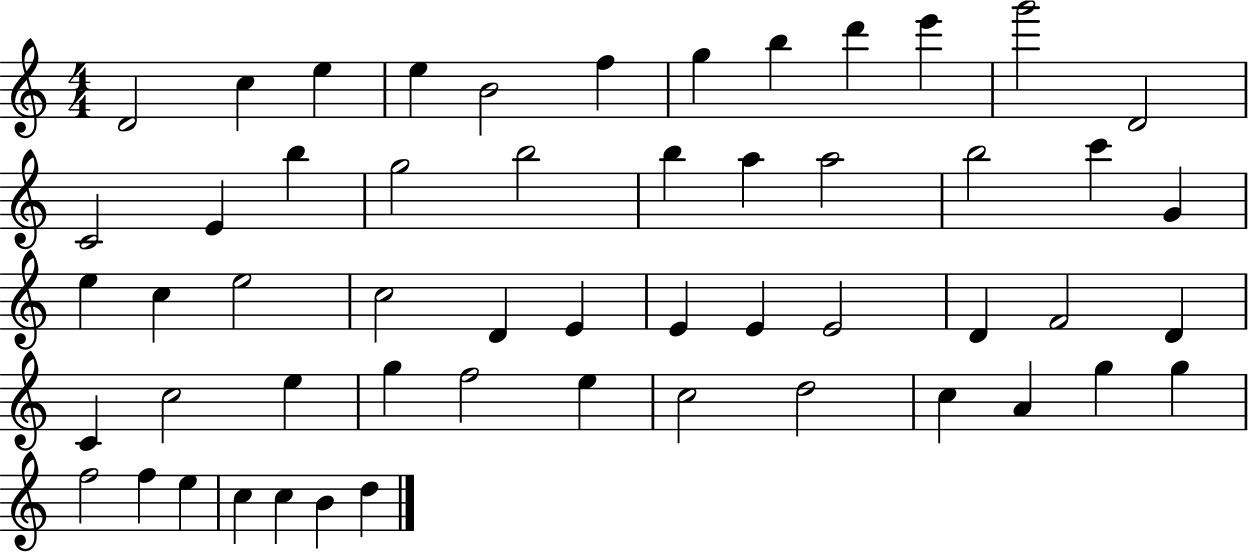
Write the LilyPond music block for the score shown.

{
  \clef treble
  \numericTimeSignature
  \time 4/4
  \key c \major
  d'2 c''4 e''4 | e''4 b'2 f''4 | g''4 b''4 d'''4 e'''4 | g'''2 d'2 | \break c'2 e'4 b''4 | g''2 b''2 | b''4 a''4 a''2 | b''2 c'''4 g'4 | \break e''4 c''4 e''2 | c''2 d'4 e'4 | e'4 e'4 e'2 | d'4 f'2 d'4 | \break c'4 c''2 e''4 | g''4 f''2 e''4 | c''2 d''2 | c''4 a'4 g''4 g''4 | \break f''2 f''4 e''4 | c''4 c''4 b'4 d''4 | \bar "|."
}